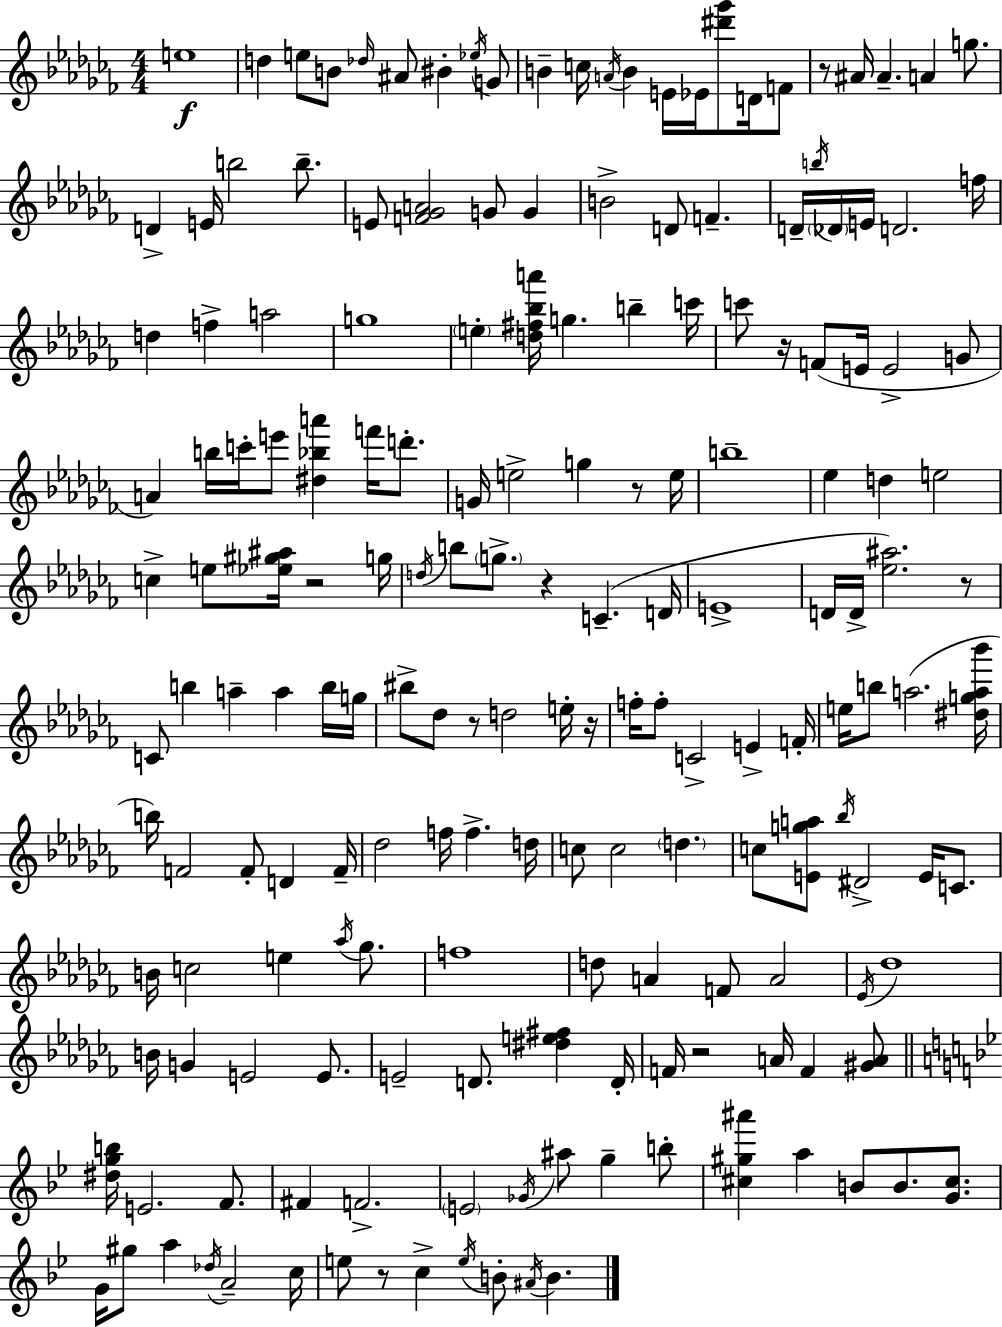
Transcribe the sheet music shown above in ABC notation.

X:1
T:
M:4/4
L:1/8
K:Abm
!f!=e8 | =d2 =e =B {_d/2} ^A .^B2 {/_e/2} =G | !tenuto!=B2 =c/2 {/=A/2} =B2 =E/2 _E/2 [^d'g'] =D/2 =F | z ^A/2 !tenuto!^A3 =A2 =g3/2 |
!accent!=D2 =E/2 =b4 !tenuto!=b3/2 | =E [=FG=A]4 =G =G2 | !accent!=B4 =D !tenuto!=F3 | !tenuto!=D/2 {/=b/2} _D/2 =E/2 =D6 =f/2 |
=d2 !accent!=f2 =a4 | =g8 | .=e2 [=d^fb=a']/2 =g3 !tenuto!=b2 =c'/2 | =c' z/2 (=F =E/2 !accent!=E4 =G |
=A2) =b/2 .=c'/2 =e' [^d_b=a']2 =f'/2 .=d'3/2 | =G/2 !accent!=e4 =g2 z =e/2 | !tenuto!=b8 | e2 =d2 =e4 |
!accent!=c2 =e [_e^g^a]/2 z4 =g/2 | {/=d/2} =b !accent!=g3/2 z2 (!tenuto!=C3 =D/2 | !accent!=E8 | =D/2 !accent!=D/2 [e^a]6) z |
=C =b2 !tenuto!=a2 =a2 =b/2 =g/2 | !accent!^b d z =d4 .=e/2 z/2 | .=f/2 .=f !accent!=C4 !accent!=E2 .=F/2 | =e/2 =b (=a6 [^d=g=a_b']/2 |
=b/2) =F4 .=F =D2 !tenuto!=F/2 | d4 =f/2 !accent!=f3 =d/2 | =c =c4 =d3 | =c [=E=g=a] {/b/2} !accent!^D4 =E/2 =C3/2 |
=B/2 =c4 =e2 {/a/2} g3/2 | =f8 | =d =A2 =F =A4 | {/E/2} d8 |
=B/2 =G2 =E4 =E3/2 | !tenuto!=E4 =D3/2 [^d=e^f]2 .=D/2 | =F/2 z4 =A/2 =F2 [^G=A] ||
K:Gm
[^dg=b]/2 =E6 F3/2 | ^F2 !accent!=F6 | =E4 {/_G/2} ^a !tenuto!=g2 .=b | [^c^g^a']2 =a2 =B =B3/2 [=G^c]3/2 |
G/2 ^g a2 {/_d/2} !tenuto!A4 c/2 | =e z !accent!c2 {/=e/2} .=B {/^A/2} =B3 |]